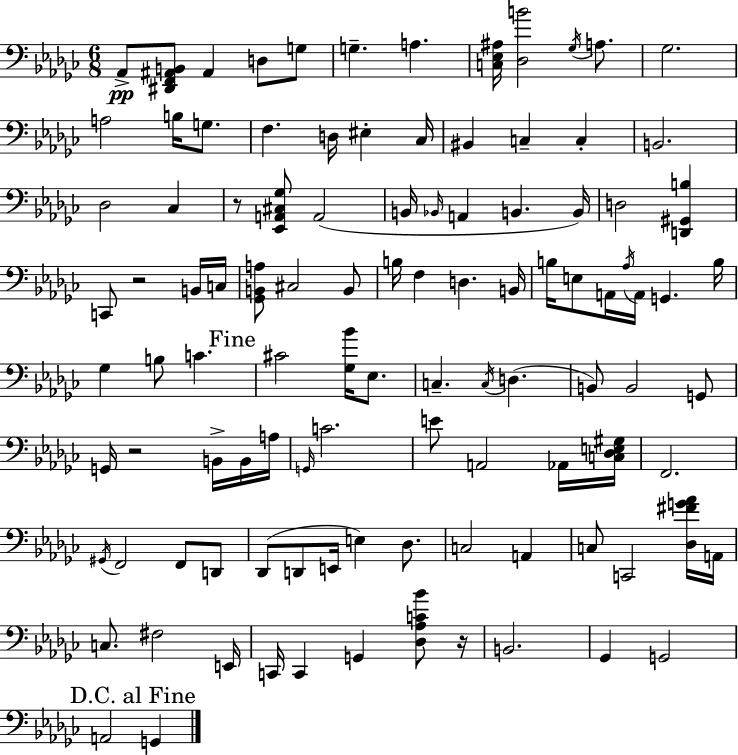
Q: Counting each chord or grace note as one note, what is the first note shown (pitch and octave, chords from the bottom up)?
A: Ab2